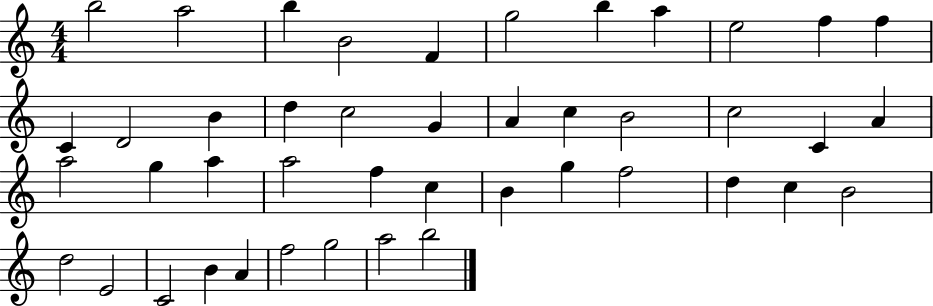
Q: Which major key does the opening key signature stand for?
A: C major